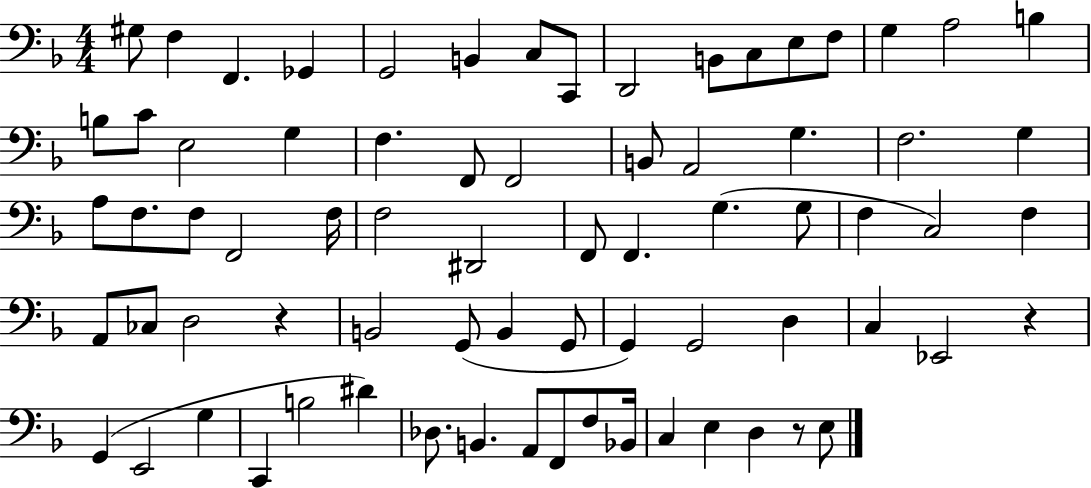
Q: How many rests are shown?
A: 3